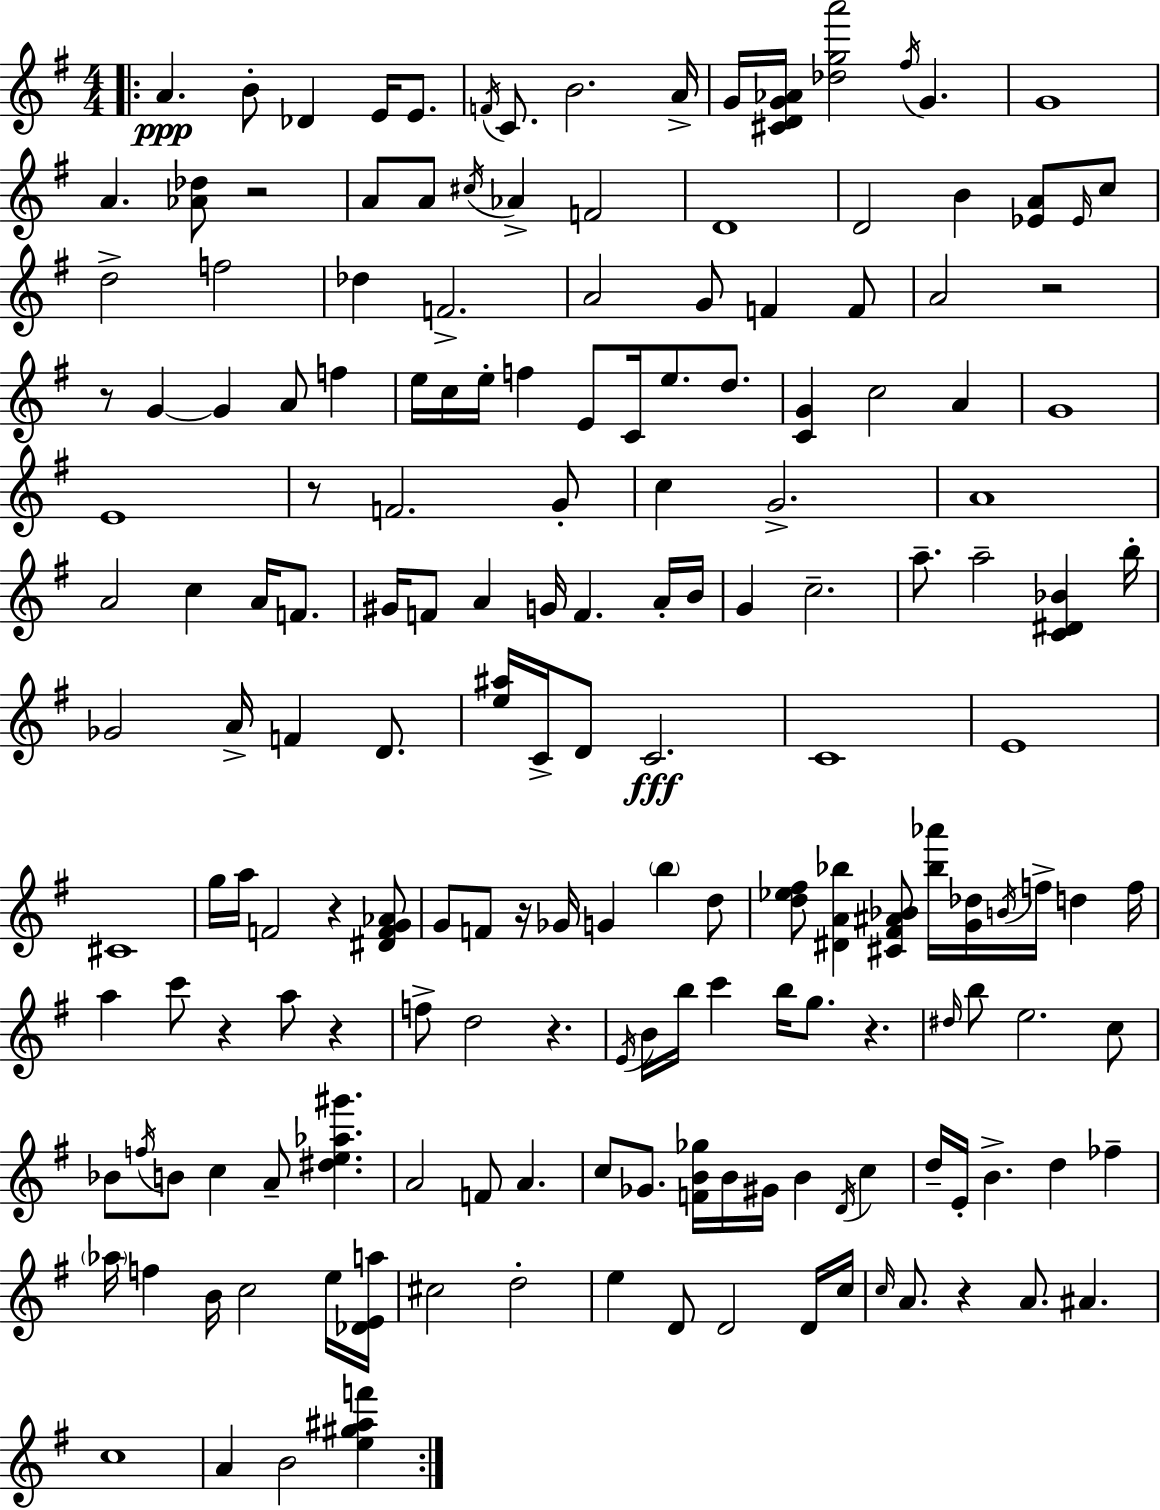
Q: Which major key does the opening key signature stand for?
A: G major